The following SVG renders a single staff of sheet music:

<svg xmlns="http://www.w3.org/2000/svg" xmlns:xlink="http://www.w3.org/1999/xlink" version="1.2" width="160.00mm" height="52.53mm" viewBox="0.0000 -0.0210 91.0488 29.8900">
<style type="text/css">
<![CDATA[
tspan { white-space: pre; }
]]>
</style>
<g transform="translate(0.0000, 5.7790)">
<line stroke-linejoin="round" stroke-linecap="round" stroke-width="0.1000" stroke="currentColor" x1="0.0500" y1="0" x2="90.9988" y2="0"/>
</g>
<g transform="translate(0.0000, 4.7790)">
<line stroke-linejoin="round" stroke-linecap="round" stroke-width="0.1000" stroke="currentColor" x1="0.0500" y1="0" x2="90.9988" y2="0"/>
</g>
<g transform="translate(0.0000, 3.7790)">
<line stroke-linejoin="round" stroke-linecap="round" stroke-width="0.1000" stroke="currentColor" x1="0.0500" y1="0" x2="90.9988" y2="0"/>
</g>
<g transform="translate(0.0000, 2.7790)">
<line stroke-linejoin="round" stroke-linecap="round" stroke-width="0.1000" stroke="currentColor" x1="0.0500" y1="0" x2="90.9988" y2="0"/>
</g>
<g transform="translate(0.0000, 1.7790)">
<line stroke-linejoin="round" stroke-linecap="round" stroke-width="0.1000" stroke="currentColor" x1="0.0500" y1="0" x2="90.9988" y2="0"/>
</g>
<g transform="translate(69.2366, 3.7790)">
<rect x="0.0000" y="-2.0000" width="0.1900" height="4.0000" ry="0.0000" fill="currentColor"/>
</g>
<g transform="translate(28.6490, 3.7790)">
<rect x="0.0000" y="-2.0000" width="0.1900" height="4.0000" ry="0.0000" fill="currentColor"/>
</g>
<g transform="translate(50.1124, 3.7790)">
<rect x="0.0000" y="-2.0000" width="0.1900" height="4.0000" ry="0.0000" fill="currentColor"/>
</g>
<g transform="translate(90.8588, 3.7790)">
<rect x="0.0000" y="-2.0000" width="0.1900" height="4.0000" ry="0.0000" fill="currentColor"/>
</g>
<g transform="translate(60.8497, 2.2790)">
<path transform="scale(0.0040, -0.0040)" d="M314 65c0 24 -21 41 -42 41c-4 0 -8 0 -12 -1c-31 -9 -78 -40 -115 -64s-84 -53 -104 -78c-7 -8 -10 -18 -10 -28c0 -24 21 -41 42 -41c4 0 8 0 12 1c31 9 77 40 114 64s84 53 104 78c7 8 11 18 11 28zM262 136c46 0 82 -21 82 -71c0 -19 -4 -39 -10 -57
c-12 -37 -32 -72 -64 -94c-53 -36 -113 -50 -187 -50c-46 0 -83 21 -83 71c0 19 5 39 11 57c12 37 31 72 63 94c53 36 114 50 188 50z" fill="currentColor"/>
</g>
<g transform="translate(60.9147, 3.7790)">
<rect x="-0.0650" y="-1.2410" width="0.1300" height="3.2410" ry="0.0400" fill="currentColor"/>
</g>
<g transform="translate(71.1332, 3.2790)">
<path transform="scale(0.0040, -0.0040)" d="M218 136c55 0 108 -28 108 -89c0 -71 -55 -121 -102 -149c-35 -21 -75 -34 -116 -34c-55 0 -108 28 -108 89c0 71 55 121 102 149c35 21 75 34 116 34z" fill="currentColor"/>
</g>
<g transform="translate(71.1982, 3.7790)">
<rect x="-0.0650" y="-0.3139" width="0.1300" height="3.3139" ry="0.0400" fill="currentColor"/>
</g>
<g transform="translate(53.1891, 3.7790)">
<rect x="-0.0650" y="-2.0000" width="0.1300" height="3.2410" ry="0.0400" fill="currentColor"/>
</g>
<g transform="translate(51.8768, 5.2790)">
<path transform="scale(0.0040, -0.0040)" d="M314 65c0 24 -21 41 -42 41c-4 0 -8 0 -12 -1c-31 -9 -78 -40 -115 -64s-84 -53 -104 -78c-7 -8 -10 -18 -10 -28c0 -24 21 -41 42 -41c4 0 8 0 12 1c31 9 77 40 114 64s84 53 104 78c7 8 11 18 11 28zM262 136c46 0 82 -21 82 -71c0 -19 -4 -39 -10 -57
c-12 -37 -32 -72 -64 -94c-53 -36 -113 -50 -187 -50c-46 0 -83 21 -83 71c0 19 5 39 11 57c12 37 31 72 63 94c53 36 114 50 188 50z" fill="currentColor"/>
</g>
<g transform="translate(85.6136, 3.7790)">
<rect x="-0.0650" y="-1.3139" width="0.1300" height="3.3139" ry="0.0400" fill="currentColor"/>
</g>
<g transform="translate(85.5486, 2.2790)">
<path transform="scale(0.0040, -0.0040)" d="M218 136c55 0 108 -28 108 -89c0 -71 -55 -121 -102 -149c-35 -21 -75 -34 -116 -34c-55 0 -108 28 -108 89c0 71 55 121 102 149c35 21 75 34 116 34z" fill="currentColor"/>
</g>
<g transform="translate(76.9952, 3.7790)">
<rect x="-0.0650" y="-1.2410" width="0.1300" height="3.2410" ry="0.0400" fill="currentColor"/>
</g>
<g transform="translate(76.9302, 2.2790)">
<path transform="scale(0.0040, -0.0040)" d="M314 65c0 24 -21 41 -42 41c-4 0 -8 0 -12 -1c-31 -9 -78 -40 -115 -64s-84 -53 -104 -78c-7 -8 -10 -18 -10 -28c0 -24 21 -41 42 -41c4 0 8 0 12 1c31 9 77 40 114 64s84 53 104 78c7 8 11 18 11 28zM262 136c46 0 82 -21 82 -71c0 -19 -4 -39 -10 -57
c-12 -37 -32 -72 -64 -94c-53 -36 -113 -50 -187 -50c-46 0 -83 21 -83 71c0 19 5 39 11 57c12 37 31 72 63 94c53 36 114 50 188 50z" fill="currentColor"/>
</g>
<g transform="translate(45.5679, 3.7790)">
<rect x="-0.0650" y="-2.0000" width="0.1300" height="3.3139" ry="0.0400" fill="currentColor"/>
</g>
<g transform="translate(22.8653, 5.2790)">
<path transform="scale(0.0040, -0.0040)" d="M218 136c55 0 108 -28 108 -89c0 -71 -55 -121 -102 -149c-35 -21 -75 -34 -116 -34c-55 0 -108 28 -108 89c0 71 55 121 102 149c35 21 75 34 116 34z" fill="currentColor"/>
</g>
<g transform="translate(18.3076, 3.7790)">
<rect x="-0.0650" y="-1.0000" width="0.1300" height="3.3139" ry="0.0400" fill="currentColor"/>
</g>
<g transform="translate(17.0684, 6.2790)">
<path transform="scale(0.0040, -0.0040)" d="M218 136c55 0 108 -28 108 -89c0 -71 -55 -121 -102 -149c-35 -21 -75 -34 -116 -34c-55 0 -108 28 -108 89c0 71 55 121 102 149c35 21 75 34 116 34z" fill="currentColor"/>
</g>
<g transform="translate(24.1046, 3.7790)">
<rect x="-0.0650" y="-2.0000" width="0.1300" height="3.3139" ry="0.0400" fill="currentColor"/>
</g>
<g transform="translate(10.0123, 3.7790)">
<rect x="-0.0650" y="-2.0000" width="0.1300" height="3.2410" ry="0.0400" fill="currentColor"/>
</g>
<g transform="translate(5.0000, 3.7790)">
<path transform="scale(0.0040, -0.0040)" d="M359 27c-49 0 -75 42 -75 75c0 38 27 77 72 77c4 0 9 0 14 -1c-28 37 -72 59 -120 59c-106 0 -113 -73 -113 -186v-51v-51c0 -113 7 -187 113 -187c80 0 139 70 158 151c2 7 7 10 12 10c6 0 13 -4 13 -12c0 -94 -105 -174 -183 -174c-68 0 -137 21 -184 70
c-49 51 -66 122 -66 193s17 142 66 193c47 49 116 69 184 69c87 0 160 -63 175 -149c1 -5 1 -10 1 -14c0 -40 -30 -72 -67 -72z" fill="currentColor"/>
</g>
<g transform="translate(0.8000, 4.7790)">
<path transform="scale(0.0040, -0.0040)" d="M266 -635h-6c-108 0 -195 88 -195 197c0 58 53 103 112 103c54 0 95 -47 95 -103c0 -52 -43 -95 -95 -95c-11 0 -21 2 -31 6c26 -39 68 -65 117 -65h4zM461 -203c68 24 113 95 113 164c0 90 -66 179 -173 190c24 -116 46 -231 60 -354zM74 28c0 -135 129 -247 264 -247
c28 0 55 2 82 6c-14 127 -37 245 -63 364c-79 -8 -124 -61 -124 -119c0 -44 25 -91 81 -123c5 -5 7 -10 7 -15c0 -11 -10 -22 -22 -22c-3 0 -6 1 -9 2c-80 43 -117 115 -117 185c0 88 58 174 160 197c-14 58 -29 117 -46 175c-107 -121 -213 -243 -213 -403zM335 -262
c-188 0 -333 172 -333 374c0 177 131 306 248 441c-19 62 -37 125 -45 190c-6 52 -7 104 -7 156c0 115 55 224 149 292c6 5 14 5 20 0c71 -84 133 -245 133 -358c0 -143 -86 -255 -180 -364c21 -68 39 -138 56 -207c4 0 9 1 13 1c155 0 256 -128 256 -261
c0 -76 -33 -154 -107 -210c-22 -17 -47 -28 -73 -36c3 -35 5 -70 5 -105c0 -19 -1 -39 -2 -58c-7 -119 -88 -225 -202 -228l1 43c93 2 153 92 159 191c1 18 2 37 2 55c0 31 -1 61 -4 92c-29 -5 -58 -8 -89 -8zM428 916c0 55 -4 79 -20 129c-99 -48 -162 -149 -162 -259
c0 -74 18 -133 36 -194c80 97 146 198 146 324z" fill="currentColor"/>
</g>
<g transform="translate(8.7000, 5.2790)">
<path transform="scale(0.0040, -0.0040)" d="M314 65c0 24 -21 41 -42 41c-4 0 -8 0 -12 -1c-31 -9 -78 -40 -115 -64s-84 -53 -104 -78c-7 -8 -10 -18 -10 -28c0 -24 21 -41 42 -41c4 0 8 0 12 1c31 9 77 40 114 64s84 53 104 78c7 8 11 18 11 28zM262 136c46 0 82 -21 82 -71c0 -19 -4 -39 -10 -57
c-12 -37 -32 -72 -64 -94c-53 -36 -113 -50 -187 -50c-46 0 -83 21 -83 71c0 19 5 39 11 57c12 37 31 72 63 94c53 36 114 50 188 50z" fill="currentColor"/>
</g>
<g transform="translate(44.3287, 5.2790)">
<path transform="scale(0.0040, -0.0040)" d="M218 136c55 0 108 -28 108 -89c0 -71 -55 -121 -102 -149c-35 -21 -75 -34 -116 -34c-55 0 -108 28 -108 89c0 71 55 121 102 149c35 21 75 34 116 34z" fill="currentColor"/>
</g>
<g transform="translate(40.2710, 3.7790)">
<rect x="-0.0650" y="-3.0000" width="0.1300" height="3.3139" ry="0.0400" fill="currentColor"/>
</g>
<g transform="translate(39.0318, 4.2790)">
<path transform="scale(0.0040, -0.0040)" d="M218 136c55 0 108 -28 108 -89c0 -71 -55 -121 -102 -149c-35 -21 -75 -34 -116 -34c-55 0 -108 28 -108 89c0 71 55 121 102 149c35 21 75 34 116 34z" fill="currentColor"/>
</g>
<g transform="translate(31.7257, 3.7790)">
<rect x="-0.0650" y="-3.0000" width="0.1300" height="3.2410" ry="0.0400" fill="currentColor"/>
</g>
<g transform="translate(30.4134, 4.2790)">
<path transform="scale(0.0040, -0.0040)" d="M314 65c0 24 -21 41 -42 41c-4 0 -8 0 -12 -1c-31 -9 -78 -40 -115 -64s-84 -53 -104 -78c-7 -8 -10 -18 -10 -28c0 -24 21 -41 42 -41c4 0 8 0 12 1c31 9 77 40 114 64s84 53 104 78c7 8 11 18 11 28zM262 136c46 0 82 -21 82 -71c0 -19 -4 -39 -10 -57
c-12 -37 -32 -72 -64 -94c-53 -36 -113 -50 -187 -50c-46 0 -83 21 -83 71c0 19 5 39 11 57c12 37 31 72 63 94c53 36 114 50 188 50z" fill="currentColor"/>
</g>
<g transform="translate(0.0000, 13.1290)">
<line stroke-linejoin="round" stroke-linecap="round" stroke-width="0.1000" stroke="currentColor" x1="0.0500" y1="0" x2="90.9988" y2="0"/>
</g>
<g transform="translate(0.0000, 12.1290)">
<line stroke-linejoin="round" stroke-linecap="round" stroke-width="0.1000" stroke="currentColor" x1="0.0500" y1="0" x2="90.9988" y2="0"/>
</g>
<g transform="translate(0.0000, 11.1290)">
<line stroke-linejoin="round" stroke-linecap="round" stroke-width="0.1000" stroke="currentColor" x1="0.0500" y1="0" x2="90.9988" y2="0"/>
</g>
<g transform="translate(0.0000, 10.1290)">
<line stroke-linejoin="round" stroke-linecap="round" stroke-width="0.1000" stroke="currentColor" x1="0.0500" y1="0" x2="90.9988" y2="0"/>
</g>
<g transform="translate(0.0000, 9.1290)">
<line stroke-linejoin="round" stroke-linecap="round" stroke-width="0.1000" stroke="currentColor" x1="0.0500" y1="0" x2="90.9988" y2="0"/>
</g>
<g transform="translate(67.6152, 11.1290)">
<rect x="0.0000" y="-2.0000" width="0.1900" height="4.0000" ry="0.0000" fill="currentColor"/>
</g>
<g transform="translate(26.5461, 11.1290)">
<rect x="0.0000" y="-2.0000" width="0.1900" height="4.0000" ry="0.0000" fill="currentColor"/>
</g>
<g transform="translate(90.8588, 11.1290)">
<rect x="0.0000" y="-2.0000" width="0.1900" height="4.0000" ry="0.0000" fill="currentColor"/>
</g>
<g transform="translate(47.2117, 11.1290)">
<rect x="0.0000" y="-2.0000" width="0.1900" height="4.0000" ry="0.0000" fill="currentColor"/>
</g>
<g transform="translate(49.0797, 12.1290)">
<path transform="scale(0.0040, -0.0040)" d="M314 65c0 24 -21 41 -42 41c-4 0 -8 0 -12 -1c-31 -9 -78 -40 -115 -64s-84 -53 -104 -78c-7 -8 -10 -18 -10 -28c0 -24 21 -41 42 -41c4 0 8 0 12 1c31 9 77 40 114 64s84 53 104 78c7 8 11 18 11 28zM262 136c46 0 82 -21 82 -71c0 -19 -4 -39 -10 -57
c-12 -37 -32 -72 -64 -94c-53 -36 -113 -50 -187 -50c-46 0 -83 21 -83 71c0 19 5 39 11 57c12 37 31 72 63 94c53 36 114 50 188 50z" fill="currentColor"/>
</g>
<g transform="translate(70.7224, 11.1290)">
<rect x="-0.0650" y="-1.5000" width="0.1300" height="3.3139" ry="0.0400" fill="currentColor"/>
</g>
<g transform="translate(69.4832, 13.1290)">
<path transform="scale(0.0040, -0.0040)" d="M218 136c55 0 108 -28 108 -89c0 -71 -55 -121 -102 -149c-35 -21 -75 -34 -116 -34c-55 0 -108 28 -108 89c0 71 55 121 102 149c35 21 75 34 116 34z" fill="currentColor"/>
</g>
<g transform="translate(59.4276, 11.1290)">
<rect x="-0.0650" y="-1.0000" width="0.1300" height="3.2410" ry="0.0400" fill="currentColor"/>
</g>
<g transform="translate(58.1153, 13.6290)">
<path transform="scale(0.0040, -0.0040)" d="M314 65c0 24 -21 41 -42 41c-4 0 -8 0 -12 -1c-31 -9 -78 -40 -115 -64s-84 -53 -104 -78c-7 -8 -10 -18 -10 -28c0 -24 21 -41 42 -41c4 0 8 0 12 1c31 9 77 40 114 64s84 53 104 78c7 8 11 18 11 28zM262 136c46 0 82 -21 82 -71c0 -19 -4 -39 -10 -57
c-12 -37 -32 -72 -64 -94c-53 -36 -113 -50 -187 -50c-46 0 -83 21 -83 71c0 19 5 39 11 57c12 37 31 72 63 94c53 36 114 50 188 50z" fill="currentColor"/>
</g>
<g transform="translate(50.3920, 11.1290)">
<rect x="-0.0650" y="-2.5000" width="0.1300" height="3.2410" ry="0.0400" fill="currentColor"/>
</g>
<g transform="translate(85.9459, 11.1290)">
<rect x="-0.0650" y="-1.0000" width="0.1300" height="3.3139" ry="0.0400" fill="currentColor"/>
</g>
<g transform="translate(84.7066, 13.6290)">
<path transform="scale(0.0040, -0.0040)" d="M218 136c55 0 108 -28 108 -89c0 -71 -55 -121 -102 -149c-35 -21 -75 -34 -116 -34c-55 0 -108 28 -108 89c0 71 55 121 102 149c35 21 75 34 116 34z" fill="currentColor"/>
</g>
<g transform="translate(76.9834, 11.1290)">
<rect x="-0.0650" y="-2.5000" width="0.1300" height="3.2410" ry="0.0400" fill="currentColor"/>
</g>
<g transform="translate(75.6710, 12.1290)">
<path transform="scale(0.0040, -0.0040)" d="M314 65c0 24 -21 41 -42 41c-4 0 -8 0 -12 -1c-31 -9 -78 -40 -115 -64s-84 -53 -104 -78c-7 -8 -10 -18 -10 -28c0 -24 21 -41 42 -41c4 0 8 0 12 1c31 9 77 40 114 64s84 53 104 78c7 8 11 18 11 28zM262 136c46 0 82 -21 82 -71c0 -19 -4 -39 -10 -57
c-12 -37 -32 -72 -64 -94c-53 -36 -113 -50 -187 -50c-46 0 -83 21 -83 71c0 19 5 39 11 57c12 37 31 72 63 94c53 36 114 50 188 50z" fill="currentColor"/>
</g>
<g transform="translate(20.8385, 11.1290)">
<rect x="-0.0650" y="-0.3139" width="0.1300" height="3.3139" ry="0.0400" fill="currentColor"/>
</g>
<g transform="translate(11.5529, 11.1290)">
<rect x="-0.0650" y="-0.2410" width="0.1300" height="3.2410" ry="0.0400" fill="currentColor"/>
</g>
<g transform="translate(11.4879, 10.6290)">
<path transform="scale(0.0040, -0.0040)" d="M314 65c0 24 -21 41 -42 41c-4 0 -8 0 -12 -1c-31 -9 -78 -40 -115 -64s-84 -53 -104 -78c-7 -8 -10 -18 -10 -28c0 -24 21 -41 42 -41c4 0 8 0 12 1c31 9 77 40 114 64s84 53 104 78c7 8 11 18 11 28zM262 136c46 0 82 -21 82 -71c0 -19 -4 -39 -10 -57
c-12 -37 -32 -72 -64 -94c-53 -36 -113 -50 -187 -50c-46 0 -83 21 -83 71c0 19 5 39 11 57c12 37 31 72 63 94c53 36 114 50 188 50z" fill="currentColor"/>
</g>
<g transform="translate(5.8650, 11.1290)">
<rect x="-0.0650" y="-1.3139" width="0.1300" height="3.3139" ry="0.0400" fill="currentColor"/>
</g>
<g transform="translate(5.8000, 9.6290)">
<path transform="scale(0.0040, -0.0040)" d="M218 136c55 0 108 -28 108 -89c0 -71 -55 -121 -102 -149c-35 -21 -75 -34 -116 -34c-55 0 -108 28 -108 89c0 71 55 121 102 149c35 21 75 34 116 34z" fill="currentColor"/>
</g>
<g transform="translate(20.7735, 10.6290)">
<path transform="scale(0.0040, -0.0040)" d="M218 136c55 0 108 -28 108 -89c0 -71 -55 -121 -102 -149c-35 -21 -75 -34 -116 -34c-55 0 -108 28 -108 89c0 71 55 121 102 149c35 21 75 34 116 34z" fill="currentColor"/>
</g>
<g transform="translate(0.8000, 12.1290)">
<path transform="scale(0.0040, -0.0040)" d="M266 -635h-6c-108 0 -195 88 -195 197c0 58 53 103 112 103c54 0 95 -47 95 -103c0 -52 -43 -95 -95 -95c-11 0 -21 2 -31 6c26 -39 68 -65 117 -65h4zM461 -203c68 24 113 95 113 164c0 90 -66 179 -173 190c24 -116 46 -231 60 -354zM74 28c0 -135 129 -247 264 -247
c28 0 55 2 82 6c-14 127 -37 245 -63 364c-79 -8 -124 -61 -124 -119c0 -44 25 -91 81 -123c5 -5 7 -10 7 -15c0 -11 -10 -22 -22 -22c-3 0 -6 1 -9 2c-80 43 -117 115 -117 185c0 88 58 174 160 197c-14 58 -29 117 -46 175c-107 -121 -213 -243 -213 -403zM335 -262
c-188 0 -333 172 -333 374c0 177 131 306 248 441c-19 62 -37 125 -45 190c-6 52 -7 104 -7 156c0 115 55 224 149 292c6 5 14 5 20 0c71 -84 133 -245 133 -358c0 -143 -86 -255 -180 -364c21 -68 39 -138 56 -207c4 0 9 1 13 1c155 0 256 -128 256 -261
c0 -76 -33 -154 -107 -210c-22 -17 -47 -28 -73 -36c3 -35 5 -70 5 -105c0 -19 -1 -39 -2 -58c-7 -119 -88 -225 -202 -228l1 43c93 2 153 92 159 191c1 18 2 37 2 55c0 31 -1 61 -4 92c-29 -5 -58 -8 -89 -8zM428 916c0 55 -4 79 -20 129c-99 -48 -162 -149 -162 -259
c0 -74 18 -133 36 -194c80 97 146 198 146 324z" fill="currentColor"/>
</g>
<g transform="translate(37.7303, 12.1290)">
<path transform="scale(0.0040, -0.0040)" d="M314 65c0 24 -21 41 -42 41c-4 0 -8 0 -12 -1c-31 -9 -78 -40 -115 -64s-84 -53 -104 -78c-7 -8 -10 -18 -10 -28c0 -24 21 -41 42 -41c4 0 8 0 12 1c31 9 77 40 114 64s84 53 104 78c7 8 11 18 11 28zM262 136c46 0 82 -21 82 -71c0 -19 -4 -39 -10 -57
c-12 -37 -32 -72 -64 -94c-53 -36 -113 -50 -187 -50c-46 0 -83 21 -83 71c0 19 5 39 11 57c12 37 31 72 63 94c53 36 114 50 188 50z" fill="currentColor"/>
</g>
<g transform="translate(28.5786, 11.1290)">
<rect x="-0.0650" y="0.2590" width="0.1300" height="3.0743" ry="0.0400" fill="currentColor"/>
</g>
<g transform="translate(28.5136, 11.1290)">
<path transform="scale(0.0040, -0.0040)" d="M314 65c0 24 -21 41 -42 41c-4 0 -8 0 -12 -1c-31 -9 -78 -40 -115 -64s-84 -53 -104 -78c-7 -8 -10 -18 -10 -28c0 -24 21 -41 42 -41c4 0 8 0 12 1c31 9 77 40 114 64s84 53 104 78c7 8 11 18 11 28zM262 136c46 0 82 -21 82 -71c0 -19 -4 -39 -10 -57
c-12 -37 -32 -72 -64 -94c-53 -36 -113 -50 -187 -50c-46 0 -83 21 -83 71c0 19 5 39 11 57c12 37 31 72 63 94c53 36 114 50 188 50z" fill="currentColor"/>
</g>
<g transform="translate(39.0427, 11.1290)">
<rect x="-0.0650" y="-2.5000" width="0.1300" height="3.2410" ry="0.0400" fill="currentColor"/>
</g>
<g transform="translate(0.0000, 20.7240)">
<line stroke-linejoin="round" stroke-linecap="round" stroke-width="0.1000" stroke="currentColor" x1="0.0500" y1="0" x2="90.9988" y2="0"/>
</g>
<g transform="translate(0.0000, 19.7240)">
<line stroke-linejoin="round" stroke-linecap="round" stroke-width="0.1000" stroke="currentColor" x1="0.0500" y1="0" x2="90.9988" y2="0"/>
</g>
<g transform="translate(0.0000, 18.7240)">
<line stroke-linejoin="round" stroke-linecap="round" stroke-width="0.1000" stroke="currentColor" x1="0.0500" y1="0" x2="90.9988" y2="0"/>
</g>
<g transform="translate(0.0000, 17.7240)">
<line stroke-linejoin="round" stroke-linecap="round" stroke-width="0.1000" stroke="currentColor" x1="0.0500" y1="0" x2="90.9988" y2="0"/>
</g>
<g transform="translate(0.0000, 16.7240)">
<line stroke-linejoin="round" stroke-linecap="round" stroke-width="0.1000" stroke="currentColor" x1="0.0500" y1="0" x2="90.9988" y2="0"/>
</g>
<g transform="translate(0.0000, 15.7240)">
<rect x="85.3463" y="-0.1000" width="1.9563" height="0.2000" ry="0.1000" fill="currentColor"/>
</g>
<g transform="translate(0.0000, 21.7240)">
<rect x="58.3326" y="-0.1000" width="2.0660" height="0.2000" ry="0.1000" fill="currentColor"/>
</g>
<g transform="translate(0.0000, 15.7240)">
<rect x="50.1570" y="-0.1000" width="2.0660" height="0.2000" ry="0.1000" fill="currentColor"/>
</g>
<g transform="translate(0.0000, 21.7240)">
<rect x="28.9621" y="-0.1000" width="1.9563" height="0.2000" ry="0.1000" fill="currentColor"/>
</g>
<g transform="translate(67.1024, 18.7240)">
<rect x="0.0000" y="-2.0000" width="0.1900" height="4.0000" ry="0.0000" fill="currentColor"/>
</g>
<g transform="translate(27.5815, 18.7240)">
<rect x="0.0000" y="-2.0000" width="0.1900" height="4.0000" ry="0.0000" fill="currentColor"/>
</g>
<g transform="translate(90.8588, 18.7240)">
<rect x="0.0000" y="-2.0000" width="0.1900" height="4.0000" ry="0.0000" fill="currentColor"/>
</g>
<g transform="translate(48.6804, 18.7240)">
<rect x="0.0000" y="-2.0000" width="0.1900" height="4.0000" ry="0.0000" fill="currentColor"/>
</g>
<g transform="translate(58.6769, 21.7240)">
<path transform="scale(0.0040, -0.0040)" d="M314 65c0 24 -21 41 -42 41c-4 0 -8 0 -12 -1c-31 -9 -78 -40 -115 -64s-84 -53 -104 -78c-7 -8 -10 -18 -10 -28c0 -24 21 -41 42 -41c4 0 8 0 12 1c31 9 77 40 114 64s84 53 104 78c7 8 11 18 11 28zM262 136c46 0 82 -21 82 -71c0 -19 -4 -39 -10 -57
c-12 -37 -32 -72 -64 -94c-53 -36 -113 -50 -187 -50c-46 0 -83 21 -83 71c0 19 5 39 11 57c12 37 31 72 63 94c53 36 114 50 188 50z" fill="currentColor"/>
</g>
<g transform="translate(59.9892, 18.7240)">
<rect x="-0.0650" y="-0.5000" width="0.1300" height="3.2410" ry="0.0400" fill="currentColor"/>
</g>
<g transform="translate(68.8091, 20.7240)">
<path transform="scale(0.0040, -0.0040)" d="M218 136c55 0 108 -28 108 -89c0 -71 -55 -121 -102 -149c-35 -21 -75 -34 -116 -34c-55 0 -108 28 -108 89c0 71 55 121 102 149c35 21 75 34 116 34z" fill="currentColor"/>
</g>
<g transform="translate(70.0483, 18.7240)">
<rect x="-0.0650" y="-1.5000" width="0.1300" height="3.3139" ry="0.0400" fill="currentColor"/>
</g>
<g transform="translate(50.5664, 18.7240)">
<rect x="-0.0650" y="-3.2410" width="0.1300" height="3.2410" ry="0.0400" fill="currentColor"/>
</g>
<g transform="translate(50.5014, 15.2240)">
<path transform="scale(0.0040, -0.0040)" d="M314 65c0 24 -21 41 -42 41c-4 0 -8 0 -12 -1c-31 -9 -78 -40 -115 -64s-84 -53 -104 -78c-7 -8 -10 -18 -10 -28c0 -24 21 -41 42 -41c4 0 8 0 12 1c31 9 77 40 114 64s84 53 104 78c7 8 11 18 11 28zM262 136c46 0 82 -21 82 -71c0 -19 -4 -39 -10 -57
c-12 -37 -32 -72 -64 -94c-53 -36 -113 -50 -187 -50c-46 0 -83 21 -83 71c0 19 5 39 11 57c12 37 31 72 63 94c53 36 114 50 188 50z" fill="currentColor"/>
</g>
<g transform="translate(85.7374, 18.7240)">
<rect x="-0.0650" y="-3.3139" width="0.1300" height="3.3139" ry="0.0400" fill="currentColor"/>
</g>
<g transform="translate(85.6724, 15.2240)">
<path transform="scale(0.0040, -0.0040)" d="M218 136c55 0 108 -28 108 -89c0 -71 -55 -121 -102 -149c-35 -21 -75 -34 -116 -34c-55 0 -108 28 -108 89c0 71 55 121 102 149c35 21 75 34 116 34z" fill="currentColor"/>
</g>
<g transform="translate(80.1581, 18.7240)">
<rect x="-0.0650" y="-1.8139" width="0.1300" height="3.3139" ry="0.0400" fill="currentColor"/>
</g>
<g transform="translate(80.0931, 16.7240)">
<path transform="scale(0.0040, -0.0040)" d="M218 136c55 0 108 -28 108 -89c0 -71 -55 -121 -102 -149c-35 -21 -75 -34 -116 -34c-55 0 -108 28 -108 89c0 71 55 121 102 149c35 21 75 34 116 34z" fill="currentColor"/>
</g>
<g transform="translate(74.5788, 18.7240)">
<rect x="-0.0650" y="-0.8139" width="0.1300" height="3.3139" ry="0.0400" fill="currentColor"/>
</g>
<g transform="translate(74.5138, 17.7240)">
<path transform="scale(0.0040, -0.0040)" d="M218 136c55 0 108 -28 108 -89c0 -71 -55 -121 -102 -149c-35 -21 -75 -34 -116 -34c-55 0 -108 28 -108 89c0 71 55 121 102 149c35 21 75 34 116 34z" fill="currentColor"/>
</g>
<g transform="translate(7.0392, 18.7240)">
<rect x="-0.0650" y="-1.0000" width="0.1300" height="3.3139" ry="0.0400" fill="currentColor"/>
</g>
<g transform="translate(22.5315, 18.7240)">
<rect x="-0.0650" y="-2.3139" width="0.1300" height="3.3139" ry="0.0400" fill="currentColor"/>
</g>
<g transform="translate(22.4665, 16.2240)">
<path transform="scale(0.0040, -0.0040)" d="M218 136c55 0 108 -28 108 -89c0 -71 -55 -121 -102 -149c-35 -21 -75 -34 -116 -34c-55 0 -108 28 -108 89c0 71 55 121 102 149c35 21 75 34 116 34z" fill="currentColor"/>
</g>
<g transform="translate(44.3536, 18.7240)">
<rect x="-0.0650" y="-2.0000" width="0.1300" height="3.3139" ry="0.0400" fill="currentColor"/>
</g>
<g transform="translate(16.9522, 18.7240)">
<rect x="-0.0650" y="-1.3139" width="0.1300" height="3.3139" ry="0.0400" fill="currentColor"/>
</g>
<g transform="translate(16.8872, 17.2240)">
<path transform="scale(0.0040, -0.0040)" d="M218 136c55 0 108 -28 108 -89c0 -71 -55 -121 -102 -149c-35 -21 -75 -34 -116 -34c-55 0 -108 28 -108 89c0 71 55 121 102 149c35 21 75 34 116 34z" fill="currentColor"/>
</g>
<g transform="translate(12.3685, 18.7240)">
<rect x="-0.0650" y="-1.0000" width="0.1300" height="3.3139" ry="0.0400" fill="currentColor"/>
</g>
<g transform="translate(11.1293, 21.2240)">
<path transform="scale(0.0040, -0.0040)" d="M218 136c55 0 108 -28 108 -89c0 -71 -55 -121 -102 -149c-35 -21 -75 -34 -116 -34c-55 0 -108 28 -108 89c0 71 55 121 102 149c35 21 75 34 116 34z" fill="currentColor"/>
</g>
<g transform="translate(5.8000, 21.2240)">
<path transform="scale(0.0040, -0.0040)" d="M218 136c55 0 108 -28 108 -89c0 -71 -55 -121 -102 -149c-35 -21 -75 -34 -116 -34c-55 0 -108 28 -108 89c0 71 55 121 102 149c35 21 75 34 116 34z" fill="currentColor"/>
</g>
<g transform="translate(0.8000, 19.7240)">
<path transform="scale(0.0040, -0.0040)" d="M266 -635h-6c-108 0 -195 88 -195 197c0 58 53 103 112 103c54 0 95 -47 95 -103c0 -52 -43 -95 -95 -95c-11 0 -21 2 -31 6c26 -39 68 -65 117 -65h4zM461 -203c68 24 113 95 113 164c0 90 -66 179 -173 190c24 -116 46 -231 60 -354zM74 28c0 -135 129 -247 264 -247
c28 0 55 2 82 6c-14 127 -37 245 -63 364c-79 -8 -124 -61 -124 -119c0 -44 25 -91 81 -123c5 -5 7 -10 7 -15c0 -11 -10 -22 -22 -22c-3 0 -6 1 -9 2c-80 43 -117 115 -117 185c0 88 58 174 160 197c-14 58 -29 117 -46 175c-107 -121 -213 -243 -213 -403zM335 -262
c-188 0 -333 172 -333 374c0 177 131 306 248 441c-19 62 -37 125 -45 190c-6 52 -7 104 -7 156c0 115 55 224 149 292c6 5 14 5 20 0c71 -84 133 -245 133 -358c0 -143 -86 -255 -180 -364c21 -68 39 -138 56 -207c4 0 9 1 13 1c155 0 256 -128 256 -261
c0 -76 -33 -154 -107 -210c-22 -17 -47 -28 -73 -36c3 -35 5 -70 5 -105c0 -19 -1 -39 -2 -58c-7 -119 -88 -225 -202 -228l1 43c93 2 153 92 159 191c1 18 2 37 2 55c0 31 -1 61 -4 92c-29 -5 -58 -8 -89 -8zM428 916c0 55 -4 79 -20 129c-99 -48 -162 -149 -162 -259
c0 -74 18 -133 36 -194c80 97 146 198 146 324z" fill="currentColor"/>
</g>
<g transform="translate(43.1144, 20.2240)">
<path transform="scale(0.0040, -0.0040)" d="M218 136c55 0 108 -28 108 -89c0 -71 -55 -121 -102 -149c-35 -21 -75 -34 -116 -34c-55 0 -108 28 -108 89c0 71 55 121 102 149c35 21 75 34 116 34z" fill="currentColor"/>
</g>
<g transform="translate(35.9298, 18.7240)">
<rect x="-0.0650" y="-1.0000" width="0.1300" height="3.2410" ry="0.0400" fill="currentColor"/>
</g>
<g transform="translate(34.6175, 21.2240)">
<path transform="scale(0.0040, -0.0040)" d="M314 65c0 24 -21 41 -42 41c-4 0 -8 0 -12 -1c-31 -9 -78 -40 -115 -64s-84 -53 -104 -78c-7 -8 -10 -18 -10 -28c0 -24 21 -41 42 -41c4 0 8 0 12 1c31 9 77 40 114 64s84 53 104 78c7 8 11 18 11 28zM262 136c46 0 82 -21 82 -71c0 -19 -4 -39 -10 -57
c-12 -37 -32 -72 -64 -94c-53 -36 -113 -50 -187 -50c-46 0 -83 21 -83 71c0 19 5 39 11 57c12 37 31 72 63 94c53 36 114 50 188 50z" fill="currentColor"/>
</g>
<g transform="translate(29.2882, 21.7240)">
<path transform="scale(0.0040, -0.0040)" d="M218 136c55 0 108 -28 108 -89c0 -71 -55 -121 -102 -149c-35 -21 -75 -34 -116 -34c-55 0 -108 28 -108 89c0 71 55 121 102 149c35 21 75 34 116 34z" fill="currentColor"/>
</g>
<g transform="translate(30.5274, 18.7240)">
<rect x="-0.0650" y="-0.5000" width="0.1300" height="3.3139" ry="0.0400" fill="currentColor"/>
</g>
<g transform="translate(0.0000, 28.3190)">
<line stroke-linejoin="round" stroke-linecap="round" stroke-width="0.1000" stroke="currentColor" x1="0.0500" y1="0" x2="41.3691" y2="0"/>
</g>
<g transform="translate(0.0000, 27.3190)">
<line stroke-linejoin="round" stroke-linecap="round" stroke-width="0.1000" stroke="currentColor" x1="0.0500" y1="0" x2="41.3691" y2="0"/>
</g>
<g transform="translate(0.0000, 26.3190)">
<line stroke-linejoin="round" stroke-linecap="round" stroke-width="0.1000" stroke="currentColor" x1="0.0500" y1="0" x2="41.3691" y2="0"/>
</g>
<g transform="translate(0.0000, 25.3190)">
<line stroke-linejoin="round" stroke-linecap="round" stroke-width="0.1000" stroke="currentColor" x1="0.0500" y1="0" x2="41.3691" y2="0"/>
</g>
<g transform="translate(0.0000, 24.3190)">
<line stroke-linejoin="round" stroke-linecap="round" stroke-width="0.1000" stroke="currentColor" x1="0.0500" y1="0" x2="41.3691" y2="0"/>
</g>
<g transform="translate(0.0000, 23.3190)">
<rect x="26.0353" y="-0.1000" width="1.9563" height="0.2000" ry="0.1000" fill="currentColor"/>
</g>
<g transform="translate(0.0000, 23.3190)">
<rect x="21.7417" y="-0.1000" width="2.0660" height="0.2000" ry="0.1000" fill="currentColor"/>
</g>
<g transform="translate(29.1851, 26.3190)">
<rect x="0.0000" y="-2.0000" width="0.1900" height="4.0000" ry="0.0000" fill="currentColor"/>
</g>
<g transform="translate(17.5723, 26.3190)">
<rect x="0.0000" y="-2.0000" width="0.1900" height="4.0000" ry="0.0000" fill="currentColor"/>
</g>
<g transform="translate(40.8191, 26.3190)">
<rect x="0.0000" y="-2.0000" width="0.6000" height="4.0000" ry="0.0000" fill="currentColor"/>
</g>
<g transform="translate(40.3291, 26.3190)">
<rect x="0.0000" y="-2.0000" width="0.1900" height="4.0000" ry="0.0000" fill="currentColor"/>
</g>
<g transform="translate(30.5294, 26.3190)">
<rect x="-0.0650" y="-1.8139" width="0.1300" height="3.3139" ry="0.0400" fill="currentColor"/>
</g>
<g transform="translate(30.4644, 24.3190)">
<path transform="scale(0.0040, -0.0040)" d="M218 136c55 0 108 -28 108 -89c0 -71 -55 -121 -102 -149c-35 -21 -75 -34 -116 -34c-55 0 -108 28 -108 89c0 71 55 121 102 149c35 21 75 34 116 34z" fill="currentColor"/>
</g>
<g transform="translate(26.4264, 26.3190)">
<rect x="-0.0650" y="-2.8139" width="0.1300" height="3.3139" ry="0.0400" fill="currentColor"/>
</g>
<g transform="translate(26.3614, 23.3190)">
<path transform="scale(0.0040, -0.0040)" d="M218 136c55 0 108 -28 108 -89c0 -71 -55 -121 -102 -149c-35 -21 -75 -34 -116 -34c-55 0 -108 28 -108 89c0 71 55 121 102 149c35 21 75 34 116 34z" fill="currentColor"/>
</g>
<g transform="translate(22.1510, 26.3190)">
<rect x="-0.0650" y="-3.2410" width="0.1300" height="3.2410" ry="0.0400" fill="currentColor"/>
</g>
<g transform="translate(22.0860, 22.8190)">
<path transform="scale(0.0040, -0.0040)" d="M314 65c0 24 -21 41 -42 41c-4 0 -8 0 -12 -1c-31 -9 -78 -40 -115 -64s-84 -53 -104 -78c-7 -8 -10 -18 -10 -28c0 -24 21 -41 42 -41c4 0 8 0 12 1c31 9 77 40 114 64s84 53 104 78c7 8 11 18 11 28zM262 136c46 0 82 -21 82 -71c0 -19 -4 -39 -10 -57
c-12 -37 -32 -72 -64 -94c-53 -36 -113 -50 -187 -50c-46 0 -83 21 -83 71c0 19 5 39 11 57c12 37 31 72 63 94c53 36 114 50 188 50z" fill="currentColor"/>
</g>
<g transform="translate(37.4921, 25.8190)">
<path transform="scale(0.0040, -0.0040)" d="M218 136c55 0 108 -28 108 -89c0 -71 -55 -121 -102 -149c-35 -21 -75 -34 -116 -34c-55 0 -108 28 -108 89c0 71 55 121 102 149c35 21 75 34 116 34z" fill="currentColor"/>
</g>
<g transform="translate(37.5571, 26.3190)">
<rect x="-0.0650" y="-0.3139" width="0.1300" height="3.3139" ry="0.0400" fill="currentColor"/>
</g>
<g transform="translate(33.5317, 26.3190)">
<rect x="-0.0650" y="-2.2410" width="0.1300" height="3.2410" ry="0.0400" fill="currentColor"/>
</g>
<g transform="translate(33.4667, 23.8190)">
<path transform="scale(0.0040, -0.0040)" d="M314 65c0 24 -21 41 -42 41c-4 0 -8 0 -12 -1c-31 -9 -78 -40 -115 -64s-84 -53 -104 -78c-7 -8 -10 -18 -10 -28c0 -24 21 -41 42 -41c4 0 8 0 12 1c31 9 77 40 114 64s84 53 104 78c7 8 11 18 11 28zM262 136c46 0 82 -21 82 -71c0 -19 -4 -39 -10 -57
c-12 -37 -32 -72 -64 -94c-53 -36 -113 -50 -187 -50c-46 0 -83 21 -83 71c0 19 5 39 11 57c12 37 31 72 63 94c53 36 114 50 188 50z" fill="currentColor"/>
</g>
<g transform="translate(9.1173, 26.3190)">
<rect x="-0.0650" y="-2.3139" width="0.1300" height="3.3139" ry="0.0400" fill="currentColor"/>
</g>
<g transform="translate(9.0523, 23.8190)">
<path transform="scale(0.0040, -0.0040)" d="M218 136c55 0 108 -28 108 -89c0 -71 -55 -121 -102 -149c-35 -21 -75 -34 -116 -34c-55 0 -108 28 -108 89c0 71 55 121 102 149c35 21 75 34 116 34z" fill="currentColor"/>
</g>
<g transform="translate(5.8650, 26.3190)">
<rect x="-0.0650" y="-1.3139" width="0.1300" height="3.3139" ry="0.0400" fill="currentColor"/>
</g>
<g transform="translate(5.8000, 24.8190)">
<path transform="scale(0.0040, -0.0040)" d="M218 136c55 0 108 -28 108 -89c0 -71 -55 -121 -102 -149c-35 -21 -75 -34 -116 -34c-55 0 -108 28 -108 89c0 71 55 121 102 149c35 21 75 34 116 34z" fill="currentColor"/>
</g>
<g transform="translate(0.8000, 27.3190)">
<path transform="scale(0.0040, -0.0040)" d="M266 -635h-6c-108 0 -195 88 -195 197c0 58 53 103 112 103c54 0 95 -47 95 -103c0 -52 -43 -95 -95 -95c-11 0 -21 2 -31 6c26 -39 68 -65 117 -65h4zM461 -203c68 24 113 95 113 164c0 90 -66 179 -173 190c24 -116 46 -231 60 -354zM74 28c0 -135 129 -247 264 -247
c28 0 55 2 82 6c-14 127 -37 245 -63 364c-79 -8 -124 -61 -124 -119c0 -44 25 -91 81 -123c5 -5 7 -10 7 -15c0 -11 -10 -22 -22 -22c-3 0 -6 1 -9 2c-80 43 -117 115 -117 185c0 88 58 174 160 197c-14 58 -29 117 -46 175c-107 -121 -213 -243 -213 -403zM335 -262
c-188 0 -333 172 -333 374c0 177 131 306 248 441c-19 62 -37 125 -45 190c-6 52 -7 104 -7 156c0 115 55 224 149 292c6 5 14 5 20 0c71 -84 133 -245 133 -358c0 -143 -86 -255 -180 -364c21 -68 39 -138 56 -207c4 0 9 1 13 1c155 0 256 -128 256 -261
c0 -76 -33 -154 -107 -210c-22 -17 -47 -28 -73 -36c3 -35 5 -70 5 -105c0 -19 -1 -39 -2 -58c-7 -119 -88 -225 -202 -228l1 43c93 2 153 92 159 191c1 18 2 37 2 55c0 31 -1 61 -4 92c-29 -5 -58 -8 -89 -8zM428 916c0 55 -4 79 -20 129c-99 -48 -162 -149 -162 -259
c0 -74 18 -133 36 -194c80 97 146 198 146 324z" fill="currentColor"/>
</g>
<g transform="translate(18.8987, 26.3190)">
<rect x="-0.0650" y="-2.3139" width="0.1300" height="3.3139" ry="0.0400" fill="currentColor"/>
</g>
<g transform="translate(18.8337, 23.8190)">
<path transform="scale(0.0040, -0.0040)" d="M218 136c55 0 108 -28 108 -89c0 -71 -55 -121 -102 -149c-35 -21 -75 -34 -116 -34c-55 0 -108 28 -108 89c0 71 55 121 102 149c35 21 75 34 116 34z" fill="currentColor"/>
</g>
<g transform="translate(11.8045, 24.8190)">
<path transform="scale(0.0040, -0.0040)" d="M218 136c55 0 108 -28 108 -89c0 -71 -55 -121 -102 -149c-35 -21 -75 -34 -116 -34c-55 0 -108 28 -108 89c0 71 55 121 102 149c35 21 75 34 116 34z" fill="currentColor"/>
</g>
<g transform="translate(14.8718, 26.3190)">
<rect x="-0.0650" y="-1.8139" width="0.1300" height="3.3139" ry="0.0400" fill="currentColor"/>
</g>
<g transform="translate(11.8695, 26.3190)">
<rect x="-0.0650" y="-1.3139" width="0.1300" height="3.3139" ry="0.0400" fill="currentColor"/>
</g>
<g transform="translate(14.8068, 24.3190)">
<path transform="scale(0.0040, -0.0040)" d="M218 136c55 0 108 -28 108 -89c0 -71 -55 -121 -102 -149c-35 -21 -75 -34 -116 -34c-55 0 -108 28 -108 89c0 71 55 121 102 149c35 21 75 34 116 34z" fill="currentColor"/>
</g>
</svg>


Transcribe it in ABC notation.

X:1
T:
M:C
L:1/8
K:C
F4 D2 F2 | A4 A2 F2 | F4 e4 | c2 e4 e2 |
e2 c4 c2 | B4 G4 | G4 D4 | E2 G4 D2 |
D2 D2 e2 g2 | C2 D4 F2 | b4 C4 | E2 d2 f2 b2 |
e2 g2 e2 f2 | g2 b4 a2 | f2 g4 c2 |]